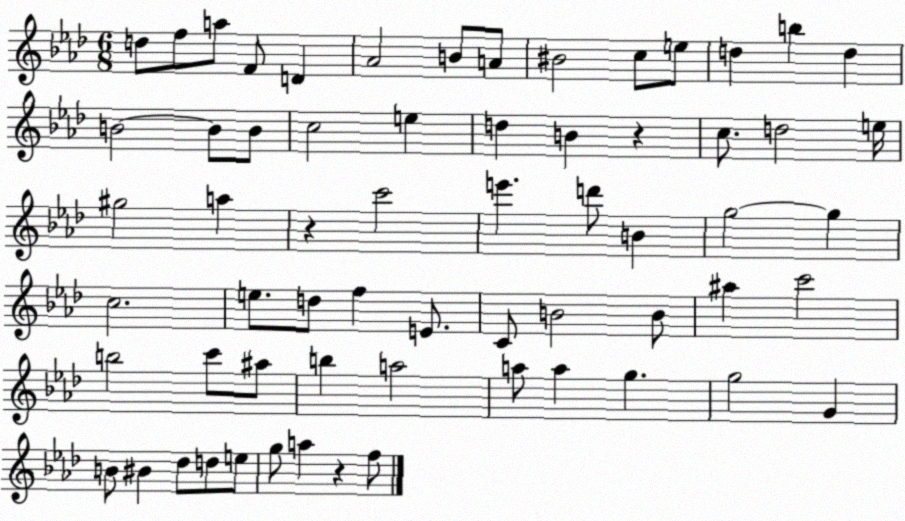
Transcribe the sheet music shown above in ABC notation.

X:1
T:
M:6/8
L:1/8
K:Ab
=d f =a F =D2 | A4 =B =A | ^B4 c =e | =d2 =b2 =d2 |
=B4- =B =B | c4 =e2 | =d2 =B2 z2 | c3/2 =d4 =e/2 |
^g4 =a2 | z2 c'4 | =e'3 =d' =B2 | g4- g2 |
c6 | =e3/2 =d f2 =E3/2 | C =B4 =B | ^a2 c'4 |
=b4 c' ^a | =b2 =a4 | =a =a2 g3 | g4 G2 |
=B ^B2 d =d =e | g =a2 z2 f |]